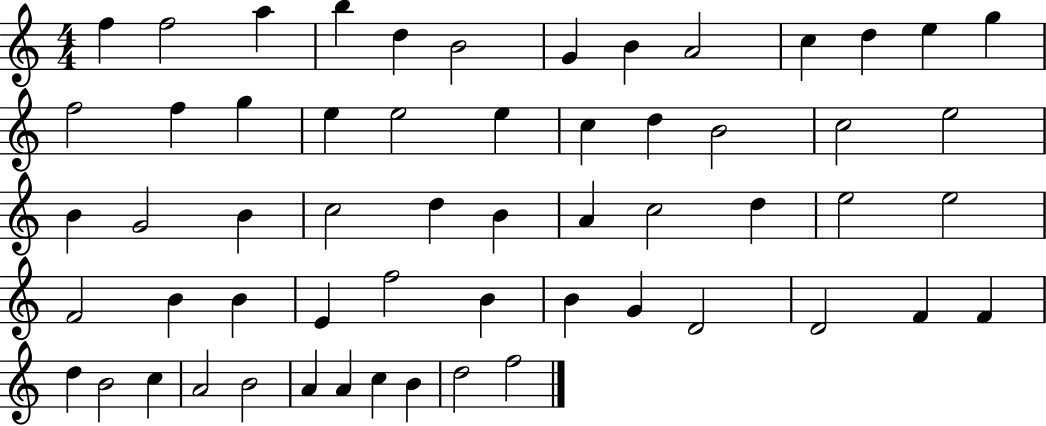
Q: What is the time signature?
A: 4/4